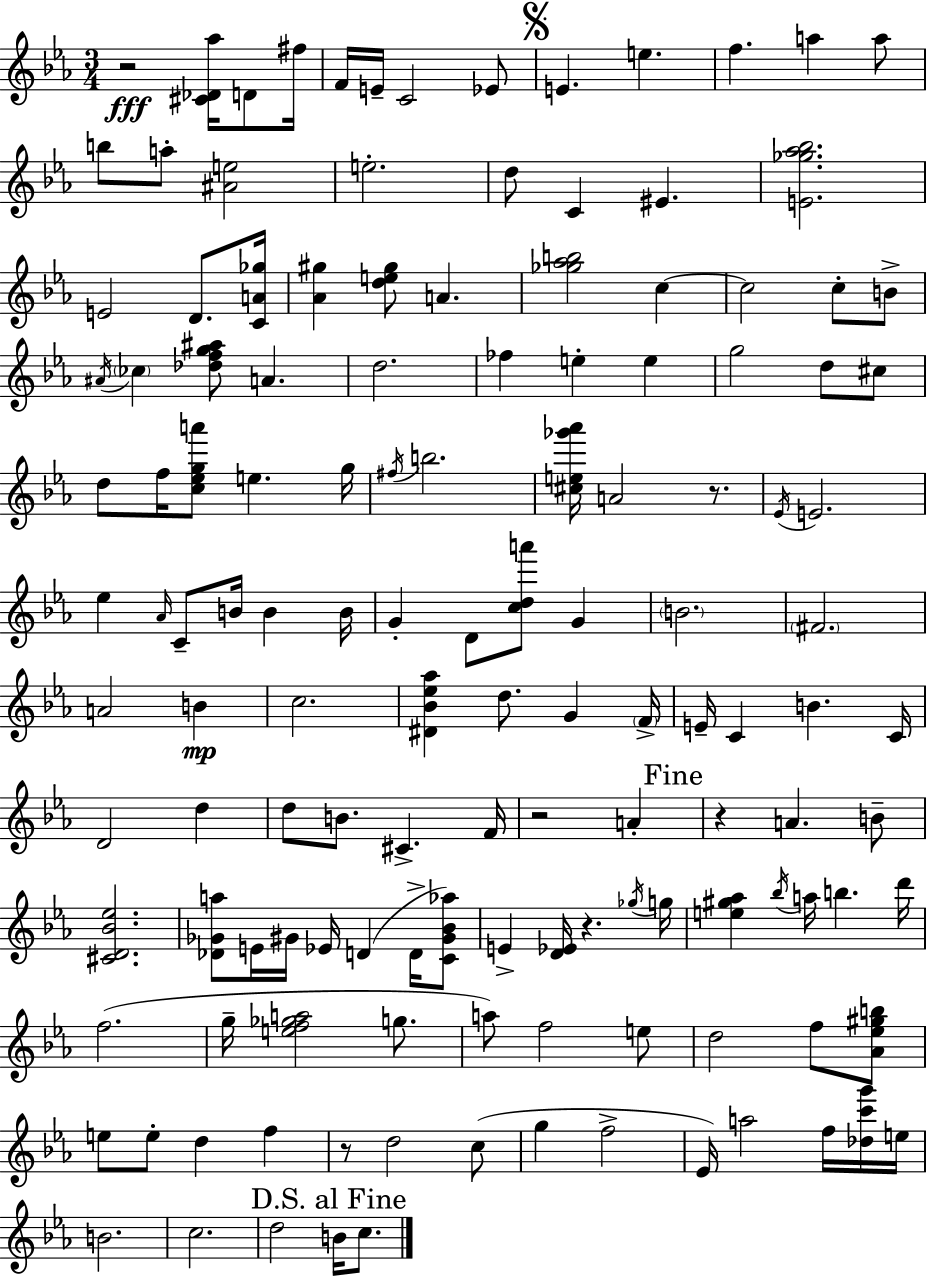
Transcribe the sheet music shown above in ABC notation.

X:1
T:
M:3/4
L:1/8
K:Eb
!fff!z4 [^C_Da]/2 =D ^f/2 | F/2 !tenuto!=E/2 C4 _E !segno!| =E3 =e3 | f3 =a2 =a |
=b .=a [^A=e]4 | .=e6 | d C2 ^E3 | [=E_gab]6 |
=E4 D3/2 [C=A_g]/2 | [A^g]2 [d=e^g] =A3 | [_ga=b]4 c2- | c4 .c !accent!=B |
{/^A/2} _c2 [_dfg^a] =A3 | d6 | _f2 .=e2 =e2 | g4 d ^c |
d f/2 [ceg=a'] =e3 g/2 | {/^f/2} =b6 | [^c=e_g'a']/2 =A4 z3/2 | {/E/2} =E6 |
e2 {A/2} !tenuto!C =B/2 =B2 =B/2 | .G2 D [cd=a'] G2 | =B6 | ^F6 |
=A4 !mp!=B2 | c6 | [^DBea]2 =d3/2 G2 !accent!F/2 | !tenuto!=E/2 C2 =B3 C/2 |
D4 d2 | d =B3/2 !accent!^C3 F/2 | z4 .=A2 "^Fine"| z2 =A3 !tenuto!=B |
[^CDBe]6 | [_D_G=a] =E/2 ^G/2 _E/2 (=D2 !accent!=D/2 [C^GB_a]) | !accent!=E2 [D_E]/2 z3 {/_g/2} =g/2 | [=e^ga]2 {/b/2} =a/2 =b3 d'/2 |
(f6 | !tenuto!g/2 [=ef_g=a]4 =g3/2 | =a) f4 =e | d4 f [Ae^g=b] |
=e .=e d2 f2 | z d4 (c | g2 !accent!f4 | E/2) =a4 f/2 [_dc'g']/2 =e/2 |
=B6 | c6 | d4 =B/2 c3/2 "^D.S. al Fine"|]